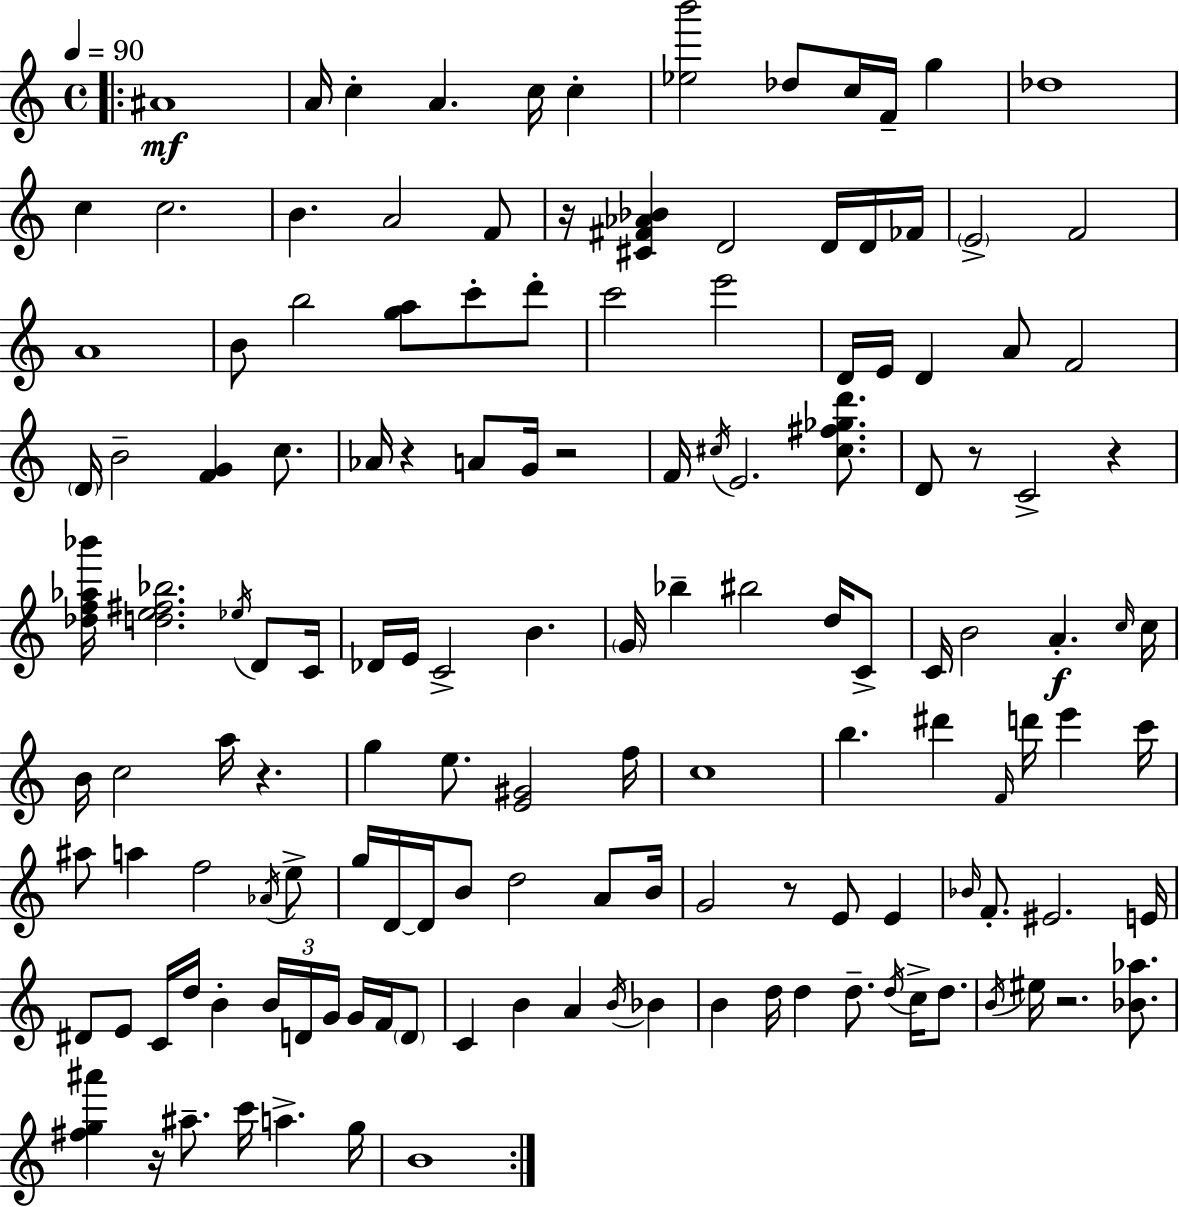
{
  \clef treble
  \time 4/4
  \defaultTimeSignature
  \key a \minor
  \tempo 4 = 90
  \repeat volta 2 { \bar ".|:" ais'1\mf | a'16 c''4-. a'4. c''16 c''4-. | <ees'' b'''>2 des''8 c''16 f'16-- g''4 | des''1 | \break c''4 c''2. | b'4. a'2 f'8 | r16 <cis' fis' aes' bes'>4 d'2 d'16 d'16 fes'16 | \parenthesize e'2-> f'2 | \break a'1 | b'8 b''2 <g'' a''>8 c'''8-. d'''8-. | c'''2 e'''2 | d'16 e'16 d'4 a'8 f'2 | \break \parenthesize d'16 b'2-- <f' g'>4 c''8. | aes'16 r4 a'8 g'16 r2 | f'16 \acciaccatura { cis''16 } e'2. <cis'' fis'' ges'' d'''>8. | d'8 r8 c'2-> r4 | \break <des'' f'' aes'' bes'''>16 <d'' e'' fis'' bes''>2. \acciaccatura { ees''16 } d'8 c'16 | des'16 e'16 c'2-> b'4. | \parenthesize g'16 bes''4-- bis''2 d''16 c'8-> | c'16 b'2 a'4.-.\f \grace { c''16 } c''16 | \break b'16 c''2 a''16 r4. | g''4 e''8. <e' gis'>2 f''16 | c''1 | b''4. dis'''4 \grace { f'16 } d'''16 e'''4 c'''16 | \break ais''8 a''4 f''2 \acciaccatura { aes'16 } e''8-> | g''16 d'16~ d'16 b'8 d''2 a'8 b'16 | g'2 r8 e'8 e'4 | \grace { bes'16 } f'8.-. eis'2. e'16 | \break dis'8 e'8 c'16 d''16 b'4-. \tuplet 3/2 { b'16 d'16 g'16 } g'16 f'16 \parenthesize d'8 | c'4 b'4 a'4 \acciaccatura { b'16 } bes'4 | b'4 d''16 d''4 d''8.-- \acciaccatura { d''16 } c''16-> d''8. | \acciaccatura { b'16 } eis''16 r2. <bes' aes''>8. | \break <fis'' g'' ais'''>4 r16 ais''8.-- c'''16 a''4.-> g''16 | b'1 | }
}